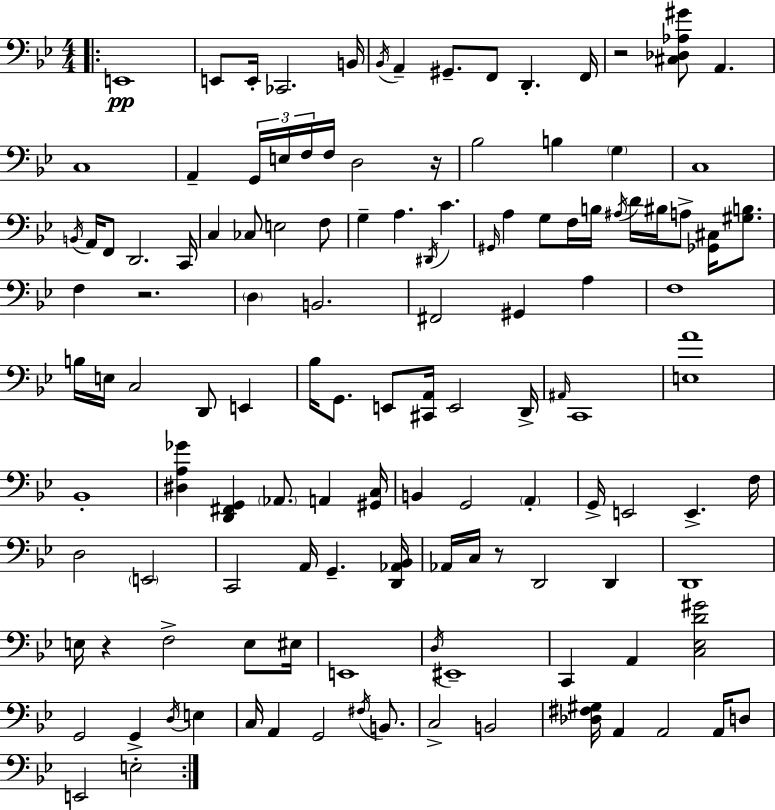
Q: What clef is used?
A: bass